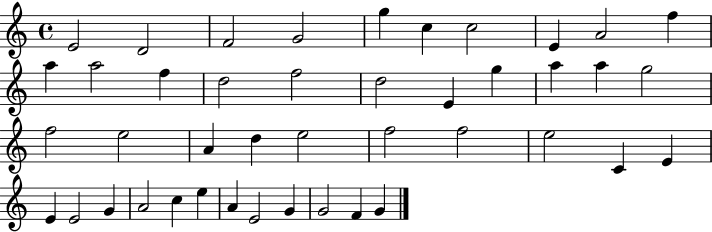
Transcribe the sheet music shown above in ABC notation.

X:1
T:
M:C
L:1/8
K:C
E4 D4 | F4 G4 | g2 c2 c4 | E2 A4 f2 |
a2 a4 f2 | d4 f4 | d4 E2 g2 | a2 a2 g4 |
f4 e4 | A2 d2 e4 | f4 f4 | e4 C2 E2 |
E2 E4 G2 | A4 c2 e2 | A2 E4 G2 | G4 F2 G2 |]